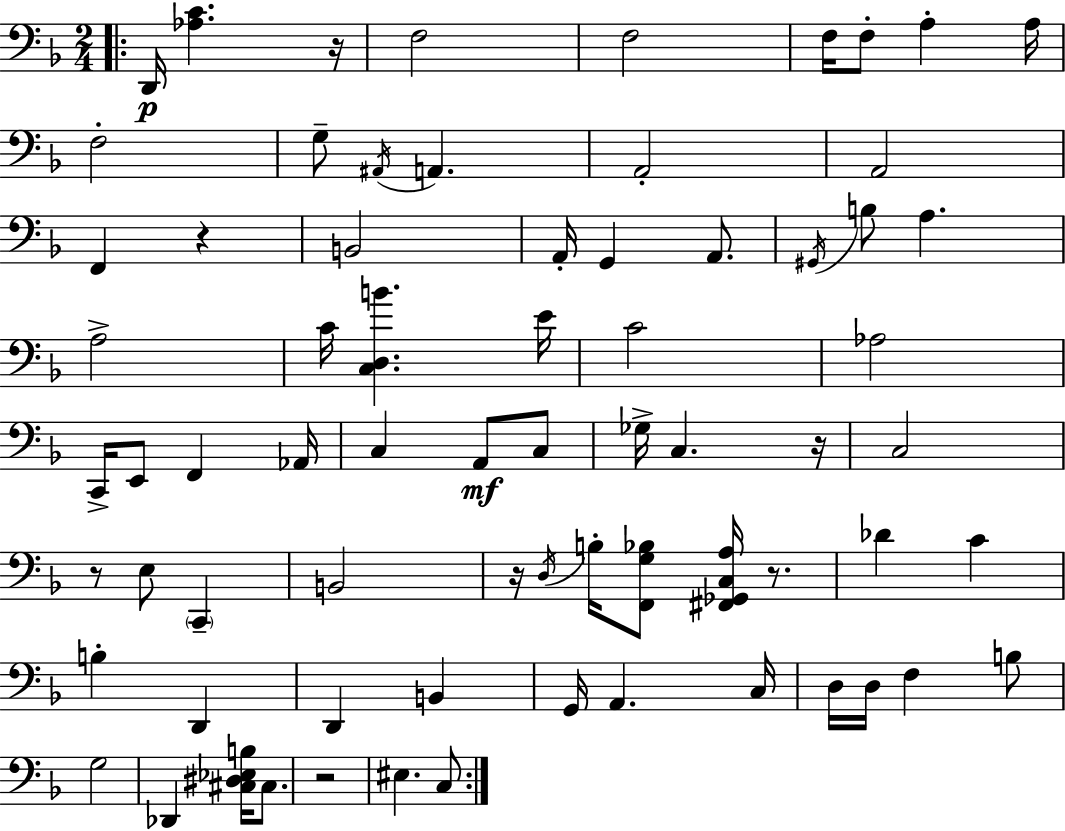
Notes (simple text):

D2/s [Ab3,C4]/q. R/s F3/h F3/h F3/s F3/e A3/q A3/s F3/h G3/e {A#2/s} A2/q. A2/h A2/h F2/q R/q B2/h A2/s G2/q A2/e. {G#2/s} B3/e A3/q. A3/h C4/s [C3,D3,B4]/q. E4/s C4/h Ab3/h C2/s E2/e F2/q Ab2/s C3/q A2/e C3/e Gb3/s C3/q. R/s C3/h R/e E3/e C2/q B2/h R/s {D3/s} B3/s [F2,G3,Bb3]/e [F#2,Gb2,C3,A3]/s R/e. Db4/q C4/q B3/q D2/q D2/q B2/q G2/s A2/q. C3/s D3/s D3/s F3/q B3/e G3/h Db2/q [C#3,D#3,Eb3,B3]/s C#3/e. R/h E#3/q. C3/e